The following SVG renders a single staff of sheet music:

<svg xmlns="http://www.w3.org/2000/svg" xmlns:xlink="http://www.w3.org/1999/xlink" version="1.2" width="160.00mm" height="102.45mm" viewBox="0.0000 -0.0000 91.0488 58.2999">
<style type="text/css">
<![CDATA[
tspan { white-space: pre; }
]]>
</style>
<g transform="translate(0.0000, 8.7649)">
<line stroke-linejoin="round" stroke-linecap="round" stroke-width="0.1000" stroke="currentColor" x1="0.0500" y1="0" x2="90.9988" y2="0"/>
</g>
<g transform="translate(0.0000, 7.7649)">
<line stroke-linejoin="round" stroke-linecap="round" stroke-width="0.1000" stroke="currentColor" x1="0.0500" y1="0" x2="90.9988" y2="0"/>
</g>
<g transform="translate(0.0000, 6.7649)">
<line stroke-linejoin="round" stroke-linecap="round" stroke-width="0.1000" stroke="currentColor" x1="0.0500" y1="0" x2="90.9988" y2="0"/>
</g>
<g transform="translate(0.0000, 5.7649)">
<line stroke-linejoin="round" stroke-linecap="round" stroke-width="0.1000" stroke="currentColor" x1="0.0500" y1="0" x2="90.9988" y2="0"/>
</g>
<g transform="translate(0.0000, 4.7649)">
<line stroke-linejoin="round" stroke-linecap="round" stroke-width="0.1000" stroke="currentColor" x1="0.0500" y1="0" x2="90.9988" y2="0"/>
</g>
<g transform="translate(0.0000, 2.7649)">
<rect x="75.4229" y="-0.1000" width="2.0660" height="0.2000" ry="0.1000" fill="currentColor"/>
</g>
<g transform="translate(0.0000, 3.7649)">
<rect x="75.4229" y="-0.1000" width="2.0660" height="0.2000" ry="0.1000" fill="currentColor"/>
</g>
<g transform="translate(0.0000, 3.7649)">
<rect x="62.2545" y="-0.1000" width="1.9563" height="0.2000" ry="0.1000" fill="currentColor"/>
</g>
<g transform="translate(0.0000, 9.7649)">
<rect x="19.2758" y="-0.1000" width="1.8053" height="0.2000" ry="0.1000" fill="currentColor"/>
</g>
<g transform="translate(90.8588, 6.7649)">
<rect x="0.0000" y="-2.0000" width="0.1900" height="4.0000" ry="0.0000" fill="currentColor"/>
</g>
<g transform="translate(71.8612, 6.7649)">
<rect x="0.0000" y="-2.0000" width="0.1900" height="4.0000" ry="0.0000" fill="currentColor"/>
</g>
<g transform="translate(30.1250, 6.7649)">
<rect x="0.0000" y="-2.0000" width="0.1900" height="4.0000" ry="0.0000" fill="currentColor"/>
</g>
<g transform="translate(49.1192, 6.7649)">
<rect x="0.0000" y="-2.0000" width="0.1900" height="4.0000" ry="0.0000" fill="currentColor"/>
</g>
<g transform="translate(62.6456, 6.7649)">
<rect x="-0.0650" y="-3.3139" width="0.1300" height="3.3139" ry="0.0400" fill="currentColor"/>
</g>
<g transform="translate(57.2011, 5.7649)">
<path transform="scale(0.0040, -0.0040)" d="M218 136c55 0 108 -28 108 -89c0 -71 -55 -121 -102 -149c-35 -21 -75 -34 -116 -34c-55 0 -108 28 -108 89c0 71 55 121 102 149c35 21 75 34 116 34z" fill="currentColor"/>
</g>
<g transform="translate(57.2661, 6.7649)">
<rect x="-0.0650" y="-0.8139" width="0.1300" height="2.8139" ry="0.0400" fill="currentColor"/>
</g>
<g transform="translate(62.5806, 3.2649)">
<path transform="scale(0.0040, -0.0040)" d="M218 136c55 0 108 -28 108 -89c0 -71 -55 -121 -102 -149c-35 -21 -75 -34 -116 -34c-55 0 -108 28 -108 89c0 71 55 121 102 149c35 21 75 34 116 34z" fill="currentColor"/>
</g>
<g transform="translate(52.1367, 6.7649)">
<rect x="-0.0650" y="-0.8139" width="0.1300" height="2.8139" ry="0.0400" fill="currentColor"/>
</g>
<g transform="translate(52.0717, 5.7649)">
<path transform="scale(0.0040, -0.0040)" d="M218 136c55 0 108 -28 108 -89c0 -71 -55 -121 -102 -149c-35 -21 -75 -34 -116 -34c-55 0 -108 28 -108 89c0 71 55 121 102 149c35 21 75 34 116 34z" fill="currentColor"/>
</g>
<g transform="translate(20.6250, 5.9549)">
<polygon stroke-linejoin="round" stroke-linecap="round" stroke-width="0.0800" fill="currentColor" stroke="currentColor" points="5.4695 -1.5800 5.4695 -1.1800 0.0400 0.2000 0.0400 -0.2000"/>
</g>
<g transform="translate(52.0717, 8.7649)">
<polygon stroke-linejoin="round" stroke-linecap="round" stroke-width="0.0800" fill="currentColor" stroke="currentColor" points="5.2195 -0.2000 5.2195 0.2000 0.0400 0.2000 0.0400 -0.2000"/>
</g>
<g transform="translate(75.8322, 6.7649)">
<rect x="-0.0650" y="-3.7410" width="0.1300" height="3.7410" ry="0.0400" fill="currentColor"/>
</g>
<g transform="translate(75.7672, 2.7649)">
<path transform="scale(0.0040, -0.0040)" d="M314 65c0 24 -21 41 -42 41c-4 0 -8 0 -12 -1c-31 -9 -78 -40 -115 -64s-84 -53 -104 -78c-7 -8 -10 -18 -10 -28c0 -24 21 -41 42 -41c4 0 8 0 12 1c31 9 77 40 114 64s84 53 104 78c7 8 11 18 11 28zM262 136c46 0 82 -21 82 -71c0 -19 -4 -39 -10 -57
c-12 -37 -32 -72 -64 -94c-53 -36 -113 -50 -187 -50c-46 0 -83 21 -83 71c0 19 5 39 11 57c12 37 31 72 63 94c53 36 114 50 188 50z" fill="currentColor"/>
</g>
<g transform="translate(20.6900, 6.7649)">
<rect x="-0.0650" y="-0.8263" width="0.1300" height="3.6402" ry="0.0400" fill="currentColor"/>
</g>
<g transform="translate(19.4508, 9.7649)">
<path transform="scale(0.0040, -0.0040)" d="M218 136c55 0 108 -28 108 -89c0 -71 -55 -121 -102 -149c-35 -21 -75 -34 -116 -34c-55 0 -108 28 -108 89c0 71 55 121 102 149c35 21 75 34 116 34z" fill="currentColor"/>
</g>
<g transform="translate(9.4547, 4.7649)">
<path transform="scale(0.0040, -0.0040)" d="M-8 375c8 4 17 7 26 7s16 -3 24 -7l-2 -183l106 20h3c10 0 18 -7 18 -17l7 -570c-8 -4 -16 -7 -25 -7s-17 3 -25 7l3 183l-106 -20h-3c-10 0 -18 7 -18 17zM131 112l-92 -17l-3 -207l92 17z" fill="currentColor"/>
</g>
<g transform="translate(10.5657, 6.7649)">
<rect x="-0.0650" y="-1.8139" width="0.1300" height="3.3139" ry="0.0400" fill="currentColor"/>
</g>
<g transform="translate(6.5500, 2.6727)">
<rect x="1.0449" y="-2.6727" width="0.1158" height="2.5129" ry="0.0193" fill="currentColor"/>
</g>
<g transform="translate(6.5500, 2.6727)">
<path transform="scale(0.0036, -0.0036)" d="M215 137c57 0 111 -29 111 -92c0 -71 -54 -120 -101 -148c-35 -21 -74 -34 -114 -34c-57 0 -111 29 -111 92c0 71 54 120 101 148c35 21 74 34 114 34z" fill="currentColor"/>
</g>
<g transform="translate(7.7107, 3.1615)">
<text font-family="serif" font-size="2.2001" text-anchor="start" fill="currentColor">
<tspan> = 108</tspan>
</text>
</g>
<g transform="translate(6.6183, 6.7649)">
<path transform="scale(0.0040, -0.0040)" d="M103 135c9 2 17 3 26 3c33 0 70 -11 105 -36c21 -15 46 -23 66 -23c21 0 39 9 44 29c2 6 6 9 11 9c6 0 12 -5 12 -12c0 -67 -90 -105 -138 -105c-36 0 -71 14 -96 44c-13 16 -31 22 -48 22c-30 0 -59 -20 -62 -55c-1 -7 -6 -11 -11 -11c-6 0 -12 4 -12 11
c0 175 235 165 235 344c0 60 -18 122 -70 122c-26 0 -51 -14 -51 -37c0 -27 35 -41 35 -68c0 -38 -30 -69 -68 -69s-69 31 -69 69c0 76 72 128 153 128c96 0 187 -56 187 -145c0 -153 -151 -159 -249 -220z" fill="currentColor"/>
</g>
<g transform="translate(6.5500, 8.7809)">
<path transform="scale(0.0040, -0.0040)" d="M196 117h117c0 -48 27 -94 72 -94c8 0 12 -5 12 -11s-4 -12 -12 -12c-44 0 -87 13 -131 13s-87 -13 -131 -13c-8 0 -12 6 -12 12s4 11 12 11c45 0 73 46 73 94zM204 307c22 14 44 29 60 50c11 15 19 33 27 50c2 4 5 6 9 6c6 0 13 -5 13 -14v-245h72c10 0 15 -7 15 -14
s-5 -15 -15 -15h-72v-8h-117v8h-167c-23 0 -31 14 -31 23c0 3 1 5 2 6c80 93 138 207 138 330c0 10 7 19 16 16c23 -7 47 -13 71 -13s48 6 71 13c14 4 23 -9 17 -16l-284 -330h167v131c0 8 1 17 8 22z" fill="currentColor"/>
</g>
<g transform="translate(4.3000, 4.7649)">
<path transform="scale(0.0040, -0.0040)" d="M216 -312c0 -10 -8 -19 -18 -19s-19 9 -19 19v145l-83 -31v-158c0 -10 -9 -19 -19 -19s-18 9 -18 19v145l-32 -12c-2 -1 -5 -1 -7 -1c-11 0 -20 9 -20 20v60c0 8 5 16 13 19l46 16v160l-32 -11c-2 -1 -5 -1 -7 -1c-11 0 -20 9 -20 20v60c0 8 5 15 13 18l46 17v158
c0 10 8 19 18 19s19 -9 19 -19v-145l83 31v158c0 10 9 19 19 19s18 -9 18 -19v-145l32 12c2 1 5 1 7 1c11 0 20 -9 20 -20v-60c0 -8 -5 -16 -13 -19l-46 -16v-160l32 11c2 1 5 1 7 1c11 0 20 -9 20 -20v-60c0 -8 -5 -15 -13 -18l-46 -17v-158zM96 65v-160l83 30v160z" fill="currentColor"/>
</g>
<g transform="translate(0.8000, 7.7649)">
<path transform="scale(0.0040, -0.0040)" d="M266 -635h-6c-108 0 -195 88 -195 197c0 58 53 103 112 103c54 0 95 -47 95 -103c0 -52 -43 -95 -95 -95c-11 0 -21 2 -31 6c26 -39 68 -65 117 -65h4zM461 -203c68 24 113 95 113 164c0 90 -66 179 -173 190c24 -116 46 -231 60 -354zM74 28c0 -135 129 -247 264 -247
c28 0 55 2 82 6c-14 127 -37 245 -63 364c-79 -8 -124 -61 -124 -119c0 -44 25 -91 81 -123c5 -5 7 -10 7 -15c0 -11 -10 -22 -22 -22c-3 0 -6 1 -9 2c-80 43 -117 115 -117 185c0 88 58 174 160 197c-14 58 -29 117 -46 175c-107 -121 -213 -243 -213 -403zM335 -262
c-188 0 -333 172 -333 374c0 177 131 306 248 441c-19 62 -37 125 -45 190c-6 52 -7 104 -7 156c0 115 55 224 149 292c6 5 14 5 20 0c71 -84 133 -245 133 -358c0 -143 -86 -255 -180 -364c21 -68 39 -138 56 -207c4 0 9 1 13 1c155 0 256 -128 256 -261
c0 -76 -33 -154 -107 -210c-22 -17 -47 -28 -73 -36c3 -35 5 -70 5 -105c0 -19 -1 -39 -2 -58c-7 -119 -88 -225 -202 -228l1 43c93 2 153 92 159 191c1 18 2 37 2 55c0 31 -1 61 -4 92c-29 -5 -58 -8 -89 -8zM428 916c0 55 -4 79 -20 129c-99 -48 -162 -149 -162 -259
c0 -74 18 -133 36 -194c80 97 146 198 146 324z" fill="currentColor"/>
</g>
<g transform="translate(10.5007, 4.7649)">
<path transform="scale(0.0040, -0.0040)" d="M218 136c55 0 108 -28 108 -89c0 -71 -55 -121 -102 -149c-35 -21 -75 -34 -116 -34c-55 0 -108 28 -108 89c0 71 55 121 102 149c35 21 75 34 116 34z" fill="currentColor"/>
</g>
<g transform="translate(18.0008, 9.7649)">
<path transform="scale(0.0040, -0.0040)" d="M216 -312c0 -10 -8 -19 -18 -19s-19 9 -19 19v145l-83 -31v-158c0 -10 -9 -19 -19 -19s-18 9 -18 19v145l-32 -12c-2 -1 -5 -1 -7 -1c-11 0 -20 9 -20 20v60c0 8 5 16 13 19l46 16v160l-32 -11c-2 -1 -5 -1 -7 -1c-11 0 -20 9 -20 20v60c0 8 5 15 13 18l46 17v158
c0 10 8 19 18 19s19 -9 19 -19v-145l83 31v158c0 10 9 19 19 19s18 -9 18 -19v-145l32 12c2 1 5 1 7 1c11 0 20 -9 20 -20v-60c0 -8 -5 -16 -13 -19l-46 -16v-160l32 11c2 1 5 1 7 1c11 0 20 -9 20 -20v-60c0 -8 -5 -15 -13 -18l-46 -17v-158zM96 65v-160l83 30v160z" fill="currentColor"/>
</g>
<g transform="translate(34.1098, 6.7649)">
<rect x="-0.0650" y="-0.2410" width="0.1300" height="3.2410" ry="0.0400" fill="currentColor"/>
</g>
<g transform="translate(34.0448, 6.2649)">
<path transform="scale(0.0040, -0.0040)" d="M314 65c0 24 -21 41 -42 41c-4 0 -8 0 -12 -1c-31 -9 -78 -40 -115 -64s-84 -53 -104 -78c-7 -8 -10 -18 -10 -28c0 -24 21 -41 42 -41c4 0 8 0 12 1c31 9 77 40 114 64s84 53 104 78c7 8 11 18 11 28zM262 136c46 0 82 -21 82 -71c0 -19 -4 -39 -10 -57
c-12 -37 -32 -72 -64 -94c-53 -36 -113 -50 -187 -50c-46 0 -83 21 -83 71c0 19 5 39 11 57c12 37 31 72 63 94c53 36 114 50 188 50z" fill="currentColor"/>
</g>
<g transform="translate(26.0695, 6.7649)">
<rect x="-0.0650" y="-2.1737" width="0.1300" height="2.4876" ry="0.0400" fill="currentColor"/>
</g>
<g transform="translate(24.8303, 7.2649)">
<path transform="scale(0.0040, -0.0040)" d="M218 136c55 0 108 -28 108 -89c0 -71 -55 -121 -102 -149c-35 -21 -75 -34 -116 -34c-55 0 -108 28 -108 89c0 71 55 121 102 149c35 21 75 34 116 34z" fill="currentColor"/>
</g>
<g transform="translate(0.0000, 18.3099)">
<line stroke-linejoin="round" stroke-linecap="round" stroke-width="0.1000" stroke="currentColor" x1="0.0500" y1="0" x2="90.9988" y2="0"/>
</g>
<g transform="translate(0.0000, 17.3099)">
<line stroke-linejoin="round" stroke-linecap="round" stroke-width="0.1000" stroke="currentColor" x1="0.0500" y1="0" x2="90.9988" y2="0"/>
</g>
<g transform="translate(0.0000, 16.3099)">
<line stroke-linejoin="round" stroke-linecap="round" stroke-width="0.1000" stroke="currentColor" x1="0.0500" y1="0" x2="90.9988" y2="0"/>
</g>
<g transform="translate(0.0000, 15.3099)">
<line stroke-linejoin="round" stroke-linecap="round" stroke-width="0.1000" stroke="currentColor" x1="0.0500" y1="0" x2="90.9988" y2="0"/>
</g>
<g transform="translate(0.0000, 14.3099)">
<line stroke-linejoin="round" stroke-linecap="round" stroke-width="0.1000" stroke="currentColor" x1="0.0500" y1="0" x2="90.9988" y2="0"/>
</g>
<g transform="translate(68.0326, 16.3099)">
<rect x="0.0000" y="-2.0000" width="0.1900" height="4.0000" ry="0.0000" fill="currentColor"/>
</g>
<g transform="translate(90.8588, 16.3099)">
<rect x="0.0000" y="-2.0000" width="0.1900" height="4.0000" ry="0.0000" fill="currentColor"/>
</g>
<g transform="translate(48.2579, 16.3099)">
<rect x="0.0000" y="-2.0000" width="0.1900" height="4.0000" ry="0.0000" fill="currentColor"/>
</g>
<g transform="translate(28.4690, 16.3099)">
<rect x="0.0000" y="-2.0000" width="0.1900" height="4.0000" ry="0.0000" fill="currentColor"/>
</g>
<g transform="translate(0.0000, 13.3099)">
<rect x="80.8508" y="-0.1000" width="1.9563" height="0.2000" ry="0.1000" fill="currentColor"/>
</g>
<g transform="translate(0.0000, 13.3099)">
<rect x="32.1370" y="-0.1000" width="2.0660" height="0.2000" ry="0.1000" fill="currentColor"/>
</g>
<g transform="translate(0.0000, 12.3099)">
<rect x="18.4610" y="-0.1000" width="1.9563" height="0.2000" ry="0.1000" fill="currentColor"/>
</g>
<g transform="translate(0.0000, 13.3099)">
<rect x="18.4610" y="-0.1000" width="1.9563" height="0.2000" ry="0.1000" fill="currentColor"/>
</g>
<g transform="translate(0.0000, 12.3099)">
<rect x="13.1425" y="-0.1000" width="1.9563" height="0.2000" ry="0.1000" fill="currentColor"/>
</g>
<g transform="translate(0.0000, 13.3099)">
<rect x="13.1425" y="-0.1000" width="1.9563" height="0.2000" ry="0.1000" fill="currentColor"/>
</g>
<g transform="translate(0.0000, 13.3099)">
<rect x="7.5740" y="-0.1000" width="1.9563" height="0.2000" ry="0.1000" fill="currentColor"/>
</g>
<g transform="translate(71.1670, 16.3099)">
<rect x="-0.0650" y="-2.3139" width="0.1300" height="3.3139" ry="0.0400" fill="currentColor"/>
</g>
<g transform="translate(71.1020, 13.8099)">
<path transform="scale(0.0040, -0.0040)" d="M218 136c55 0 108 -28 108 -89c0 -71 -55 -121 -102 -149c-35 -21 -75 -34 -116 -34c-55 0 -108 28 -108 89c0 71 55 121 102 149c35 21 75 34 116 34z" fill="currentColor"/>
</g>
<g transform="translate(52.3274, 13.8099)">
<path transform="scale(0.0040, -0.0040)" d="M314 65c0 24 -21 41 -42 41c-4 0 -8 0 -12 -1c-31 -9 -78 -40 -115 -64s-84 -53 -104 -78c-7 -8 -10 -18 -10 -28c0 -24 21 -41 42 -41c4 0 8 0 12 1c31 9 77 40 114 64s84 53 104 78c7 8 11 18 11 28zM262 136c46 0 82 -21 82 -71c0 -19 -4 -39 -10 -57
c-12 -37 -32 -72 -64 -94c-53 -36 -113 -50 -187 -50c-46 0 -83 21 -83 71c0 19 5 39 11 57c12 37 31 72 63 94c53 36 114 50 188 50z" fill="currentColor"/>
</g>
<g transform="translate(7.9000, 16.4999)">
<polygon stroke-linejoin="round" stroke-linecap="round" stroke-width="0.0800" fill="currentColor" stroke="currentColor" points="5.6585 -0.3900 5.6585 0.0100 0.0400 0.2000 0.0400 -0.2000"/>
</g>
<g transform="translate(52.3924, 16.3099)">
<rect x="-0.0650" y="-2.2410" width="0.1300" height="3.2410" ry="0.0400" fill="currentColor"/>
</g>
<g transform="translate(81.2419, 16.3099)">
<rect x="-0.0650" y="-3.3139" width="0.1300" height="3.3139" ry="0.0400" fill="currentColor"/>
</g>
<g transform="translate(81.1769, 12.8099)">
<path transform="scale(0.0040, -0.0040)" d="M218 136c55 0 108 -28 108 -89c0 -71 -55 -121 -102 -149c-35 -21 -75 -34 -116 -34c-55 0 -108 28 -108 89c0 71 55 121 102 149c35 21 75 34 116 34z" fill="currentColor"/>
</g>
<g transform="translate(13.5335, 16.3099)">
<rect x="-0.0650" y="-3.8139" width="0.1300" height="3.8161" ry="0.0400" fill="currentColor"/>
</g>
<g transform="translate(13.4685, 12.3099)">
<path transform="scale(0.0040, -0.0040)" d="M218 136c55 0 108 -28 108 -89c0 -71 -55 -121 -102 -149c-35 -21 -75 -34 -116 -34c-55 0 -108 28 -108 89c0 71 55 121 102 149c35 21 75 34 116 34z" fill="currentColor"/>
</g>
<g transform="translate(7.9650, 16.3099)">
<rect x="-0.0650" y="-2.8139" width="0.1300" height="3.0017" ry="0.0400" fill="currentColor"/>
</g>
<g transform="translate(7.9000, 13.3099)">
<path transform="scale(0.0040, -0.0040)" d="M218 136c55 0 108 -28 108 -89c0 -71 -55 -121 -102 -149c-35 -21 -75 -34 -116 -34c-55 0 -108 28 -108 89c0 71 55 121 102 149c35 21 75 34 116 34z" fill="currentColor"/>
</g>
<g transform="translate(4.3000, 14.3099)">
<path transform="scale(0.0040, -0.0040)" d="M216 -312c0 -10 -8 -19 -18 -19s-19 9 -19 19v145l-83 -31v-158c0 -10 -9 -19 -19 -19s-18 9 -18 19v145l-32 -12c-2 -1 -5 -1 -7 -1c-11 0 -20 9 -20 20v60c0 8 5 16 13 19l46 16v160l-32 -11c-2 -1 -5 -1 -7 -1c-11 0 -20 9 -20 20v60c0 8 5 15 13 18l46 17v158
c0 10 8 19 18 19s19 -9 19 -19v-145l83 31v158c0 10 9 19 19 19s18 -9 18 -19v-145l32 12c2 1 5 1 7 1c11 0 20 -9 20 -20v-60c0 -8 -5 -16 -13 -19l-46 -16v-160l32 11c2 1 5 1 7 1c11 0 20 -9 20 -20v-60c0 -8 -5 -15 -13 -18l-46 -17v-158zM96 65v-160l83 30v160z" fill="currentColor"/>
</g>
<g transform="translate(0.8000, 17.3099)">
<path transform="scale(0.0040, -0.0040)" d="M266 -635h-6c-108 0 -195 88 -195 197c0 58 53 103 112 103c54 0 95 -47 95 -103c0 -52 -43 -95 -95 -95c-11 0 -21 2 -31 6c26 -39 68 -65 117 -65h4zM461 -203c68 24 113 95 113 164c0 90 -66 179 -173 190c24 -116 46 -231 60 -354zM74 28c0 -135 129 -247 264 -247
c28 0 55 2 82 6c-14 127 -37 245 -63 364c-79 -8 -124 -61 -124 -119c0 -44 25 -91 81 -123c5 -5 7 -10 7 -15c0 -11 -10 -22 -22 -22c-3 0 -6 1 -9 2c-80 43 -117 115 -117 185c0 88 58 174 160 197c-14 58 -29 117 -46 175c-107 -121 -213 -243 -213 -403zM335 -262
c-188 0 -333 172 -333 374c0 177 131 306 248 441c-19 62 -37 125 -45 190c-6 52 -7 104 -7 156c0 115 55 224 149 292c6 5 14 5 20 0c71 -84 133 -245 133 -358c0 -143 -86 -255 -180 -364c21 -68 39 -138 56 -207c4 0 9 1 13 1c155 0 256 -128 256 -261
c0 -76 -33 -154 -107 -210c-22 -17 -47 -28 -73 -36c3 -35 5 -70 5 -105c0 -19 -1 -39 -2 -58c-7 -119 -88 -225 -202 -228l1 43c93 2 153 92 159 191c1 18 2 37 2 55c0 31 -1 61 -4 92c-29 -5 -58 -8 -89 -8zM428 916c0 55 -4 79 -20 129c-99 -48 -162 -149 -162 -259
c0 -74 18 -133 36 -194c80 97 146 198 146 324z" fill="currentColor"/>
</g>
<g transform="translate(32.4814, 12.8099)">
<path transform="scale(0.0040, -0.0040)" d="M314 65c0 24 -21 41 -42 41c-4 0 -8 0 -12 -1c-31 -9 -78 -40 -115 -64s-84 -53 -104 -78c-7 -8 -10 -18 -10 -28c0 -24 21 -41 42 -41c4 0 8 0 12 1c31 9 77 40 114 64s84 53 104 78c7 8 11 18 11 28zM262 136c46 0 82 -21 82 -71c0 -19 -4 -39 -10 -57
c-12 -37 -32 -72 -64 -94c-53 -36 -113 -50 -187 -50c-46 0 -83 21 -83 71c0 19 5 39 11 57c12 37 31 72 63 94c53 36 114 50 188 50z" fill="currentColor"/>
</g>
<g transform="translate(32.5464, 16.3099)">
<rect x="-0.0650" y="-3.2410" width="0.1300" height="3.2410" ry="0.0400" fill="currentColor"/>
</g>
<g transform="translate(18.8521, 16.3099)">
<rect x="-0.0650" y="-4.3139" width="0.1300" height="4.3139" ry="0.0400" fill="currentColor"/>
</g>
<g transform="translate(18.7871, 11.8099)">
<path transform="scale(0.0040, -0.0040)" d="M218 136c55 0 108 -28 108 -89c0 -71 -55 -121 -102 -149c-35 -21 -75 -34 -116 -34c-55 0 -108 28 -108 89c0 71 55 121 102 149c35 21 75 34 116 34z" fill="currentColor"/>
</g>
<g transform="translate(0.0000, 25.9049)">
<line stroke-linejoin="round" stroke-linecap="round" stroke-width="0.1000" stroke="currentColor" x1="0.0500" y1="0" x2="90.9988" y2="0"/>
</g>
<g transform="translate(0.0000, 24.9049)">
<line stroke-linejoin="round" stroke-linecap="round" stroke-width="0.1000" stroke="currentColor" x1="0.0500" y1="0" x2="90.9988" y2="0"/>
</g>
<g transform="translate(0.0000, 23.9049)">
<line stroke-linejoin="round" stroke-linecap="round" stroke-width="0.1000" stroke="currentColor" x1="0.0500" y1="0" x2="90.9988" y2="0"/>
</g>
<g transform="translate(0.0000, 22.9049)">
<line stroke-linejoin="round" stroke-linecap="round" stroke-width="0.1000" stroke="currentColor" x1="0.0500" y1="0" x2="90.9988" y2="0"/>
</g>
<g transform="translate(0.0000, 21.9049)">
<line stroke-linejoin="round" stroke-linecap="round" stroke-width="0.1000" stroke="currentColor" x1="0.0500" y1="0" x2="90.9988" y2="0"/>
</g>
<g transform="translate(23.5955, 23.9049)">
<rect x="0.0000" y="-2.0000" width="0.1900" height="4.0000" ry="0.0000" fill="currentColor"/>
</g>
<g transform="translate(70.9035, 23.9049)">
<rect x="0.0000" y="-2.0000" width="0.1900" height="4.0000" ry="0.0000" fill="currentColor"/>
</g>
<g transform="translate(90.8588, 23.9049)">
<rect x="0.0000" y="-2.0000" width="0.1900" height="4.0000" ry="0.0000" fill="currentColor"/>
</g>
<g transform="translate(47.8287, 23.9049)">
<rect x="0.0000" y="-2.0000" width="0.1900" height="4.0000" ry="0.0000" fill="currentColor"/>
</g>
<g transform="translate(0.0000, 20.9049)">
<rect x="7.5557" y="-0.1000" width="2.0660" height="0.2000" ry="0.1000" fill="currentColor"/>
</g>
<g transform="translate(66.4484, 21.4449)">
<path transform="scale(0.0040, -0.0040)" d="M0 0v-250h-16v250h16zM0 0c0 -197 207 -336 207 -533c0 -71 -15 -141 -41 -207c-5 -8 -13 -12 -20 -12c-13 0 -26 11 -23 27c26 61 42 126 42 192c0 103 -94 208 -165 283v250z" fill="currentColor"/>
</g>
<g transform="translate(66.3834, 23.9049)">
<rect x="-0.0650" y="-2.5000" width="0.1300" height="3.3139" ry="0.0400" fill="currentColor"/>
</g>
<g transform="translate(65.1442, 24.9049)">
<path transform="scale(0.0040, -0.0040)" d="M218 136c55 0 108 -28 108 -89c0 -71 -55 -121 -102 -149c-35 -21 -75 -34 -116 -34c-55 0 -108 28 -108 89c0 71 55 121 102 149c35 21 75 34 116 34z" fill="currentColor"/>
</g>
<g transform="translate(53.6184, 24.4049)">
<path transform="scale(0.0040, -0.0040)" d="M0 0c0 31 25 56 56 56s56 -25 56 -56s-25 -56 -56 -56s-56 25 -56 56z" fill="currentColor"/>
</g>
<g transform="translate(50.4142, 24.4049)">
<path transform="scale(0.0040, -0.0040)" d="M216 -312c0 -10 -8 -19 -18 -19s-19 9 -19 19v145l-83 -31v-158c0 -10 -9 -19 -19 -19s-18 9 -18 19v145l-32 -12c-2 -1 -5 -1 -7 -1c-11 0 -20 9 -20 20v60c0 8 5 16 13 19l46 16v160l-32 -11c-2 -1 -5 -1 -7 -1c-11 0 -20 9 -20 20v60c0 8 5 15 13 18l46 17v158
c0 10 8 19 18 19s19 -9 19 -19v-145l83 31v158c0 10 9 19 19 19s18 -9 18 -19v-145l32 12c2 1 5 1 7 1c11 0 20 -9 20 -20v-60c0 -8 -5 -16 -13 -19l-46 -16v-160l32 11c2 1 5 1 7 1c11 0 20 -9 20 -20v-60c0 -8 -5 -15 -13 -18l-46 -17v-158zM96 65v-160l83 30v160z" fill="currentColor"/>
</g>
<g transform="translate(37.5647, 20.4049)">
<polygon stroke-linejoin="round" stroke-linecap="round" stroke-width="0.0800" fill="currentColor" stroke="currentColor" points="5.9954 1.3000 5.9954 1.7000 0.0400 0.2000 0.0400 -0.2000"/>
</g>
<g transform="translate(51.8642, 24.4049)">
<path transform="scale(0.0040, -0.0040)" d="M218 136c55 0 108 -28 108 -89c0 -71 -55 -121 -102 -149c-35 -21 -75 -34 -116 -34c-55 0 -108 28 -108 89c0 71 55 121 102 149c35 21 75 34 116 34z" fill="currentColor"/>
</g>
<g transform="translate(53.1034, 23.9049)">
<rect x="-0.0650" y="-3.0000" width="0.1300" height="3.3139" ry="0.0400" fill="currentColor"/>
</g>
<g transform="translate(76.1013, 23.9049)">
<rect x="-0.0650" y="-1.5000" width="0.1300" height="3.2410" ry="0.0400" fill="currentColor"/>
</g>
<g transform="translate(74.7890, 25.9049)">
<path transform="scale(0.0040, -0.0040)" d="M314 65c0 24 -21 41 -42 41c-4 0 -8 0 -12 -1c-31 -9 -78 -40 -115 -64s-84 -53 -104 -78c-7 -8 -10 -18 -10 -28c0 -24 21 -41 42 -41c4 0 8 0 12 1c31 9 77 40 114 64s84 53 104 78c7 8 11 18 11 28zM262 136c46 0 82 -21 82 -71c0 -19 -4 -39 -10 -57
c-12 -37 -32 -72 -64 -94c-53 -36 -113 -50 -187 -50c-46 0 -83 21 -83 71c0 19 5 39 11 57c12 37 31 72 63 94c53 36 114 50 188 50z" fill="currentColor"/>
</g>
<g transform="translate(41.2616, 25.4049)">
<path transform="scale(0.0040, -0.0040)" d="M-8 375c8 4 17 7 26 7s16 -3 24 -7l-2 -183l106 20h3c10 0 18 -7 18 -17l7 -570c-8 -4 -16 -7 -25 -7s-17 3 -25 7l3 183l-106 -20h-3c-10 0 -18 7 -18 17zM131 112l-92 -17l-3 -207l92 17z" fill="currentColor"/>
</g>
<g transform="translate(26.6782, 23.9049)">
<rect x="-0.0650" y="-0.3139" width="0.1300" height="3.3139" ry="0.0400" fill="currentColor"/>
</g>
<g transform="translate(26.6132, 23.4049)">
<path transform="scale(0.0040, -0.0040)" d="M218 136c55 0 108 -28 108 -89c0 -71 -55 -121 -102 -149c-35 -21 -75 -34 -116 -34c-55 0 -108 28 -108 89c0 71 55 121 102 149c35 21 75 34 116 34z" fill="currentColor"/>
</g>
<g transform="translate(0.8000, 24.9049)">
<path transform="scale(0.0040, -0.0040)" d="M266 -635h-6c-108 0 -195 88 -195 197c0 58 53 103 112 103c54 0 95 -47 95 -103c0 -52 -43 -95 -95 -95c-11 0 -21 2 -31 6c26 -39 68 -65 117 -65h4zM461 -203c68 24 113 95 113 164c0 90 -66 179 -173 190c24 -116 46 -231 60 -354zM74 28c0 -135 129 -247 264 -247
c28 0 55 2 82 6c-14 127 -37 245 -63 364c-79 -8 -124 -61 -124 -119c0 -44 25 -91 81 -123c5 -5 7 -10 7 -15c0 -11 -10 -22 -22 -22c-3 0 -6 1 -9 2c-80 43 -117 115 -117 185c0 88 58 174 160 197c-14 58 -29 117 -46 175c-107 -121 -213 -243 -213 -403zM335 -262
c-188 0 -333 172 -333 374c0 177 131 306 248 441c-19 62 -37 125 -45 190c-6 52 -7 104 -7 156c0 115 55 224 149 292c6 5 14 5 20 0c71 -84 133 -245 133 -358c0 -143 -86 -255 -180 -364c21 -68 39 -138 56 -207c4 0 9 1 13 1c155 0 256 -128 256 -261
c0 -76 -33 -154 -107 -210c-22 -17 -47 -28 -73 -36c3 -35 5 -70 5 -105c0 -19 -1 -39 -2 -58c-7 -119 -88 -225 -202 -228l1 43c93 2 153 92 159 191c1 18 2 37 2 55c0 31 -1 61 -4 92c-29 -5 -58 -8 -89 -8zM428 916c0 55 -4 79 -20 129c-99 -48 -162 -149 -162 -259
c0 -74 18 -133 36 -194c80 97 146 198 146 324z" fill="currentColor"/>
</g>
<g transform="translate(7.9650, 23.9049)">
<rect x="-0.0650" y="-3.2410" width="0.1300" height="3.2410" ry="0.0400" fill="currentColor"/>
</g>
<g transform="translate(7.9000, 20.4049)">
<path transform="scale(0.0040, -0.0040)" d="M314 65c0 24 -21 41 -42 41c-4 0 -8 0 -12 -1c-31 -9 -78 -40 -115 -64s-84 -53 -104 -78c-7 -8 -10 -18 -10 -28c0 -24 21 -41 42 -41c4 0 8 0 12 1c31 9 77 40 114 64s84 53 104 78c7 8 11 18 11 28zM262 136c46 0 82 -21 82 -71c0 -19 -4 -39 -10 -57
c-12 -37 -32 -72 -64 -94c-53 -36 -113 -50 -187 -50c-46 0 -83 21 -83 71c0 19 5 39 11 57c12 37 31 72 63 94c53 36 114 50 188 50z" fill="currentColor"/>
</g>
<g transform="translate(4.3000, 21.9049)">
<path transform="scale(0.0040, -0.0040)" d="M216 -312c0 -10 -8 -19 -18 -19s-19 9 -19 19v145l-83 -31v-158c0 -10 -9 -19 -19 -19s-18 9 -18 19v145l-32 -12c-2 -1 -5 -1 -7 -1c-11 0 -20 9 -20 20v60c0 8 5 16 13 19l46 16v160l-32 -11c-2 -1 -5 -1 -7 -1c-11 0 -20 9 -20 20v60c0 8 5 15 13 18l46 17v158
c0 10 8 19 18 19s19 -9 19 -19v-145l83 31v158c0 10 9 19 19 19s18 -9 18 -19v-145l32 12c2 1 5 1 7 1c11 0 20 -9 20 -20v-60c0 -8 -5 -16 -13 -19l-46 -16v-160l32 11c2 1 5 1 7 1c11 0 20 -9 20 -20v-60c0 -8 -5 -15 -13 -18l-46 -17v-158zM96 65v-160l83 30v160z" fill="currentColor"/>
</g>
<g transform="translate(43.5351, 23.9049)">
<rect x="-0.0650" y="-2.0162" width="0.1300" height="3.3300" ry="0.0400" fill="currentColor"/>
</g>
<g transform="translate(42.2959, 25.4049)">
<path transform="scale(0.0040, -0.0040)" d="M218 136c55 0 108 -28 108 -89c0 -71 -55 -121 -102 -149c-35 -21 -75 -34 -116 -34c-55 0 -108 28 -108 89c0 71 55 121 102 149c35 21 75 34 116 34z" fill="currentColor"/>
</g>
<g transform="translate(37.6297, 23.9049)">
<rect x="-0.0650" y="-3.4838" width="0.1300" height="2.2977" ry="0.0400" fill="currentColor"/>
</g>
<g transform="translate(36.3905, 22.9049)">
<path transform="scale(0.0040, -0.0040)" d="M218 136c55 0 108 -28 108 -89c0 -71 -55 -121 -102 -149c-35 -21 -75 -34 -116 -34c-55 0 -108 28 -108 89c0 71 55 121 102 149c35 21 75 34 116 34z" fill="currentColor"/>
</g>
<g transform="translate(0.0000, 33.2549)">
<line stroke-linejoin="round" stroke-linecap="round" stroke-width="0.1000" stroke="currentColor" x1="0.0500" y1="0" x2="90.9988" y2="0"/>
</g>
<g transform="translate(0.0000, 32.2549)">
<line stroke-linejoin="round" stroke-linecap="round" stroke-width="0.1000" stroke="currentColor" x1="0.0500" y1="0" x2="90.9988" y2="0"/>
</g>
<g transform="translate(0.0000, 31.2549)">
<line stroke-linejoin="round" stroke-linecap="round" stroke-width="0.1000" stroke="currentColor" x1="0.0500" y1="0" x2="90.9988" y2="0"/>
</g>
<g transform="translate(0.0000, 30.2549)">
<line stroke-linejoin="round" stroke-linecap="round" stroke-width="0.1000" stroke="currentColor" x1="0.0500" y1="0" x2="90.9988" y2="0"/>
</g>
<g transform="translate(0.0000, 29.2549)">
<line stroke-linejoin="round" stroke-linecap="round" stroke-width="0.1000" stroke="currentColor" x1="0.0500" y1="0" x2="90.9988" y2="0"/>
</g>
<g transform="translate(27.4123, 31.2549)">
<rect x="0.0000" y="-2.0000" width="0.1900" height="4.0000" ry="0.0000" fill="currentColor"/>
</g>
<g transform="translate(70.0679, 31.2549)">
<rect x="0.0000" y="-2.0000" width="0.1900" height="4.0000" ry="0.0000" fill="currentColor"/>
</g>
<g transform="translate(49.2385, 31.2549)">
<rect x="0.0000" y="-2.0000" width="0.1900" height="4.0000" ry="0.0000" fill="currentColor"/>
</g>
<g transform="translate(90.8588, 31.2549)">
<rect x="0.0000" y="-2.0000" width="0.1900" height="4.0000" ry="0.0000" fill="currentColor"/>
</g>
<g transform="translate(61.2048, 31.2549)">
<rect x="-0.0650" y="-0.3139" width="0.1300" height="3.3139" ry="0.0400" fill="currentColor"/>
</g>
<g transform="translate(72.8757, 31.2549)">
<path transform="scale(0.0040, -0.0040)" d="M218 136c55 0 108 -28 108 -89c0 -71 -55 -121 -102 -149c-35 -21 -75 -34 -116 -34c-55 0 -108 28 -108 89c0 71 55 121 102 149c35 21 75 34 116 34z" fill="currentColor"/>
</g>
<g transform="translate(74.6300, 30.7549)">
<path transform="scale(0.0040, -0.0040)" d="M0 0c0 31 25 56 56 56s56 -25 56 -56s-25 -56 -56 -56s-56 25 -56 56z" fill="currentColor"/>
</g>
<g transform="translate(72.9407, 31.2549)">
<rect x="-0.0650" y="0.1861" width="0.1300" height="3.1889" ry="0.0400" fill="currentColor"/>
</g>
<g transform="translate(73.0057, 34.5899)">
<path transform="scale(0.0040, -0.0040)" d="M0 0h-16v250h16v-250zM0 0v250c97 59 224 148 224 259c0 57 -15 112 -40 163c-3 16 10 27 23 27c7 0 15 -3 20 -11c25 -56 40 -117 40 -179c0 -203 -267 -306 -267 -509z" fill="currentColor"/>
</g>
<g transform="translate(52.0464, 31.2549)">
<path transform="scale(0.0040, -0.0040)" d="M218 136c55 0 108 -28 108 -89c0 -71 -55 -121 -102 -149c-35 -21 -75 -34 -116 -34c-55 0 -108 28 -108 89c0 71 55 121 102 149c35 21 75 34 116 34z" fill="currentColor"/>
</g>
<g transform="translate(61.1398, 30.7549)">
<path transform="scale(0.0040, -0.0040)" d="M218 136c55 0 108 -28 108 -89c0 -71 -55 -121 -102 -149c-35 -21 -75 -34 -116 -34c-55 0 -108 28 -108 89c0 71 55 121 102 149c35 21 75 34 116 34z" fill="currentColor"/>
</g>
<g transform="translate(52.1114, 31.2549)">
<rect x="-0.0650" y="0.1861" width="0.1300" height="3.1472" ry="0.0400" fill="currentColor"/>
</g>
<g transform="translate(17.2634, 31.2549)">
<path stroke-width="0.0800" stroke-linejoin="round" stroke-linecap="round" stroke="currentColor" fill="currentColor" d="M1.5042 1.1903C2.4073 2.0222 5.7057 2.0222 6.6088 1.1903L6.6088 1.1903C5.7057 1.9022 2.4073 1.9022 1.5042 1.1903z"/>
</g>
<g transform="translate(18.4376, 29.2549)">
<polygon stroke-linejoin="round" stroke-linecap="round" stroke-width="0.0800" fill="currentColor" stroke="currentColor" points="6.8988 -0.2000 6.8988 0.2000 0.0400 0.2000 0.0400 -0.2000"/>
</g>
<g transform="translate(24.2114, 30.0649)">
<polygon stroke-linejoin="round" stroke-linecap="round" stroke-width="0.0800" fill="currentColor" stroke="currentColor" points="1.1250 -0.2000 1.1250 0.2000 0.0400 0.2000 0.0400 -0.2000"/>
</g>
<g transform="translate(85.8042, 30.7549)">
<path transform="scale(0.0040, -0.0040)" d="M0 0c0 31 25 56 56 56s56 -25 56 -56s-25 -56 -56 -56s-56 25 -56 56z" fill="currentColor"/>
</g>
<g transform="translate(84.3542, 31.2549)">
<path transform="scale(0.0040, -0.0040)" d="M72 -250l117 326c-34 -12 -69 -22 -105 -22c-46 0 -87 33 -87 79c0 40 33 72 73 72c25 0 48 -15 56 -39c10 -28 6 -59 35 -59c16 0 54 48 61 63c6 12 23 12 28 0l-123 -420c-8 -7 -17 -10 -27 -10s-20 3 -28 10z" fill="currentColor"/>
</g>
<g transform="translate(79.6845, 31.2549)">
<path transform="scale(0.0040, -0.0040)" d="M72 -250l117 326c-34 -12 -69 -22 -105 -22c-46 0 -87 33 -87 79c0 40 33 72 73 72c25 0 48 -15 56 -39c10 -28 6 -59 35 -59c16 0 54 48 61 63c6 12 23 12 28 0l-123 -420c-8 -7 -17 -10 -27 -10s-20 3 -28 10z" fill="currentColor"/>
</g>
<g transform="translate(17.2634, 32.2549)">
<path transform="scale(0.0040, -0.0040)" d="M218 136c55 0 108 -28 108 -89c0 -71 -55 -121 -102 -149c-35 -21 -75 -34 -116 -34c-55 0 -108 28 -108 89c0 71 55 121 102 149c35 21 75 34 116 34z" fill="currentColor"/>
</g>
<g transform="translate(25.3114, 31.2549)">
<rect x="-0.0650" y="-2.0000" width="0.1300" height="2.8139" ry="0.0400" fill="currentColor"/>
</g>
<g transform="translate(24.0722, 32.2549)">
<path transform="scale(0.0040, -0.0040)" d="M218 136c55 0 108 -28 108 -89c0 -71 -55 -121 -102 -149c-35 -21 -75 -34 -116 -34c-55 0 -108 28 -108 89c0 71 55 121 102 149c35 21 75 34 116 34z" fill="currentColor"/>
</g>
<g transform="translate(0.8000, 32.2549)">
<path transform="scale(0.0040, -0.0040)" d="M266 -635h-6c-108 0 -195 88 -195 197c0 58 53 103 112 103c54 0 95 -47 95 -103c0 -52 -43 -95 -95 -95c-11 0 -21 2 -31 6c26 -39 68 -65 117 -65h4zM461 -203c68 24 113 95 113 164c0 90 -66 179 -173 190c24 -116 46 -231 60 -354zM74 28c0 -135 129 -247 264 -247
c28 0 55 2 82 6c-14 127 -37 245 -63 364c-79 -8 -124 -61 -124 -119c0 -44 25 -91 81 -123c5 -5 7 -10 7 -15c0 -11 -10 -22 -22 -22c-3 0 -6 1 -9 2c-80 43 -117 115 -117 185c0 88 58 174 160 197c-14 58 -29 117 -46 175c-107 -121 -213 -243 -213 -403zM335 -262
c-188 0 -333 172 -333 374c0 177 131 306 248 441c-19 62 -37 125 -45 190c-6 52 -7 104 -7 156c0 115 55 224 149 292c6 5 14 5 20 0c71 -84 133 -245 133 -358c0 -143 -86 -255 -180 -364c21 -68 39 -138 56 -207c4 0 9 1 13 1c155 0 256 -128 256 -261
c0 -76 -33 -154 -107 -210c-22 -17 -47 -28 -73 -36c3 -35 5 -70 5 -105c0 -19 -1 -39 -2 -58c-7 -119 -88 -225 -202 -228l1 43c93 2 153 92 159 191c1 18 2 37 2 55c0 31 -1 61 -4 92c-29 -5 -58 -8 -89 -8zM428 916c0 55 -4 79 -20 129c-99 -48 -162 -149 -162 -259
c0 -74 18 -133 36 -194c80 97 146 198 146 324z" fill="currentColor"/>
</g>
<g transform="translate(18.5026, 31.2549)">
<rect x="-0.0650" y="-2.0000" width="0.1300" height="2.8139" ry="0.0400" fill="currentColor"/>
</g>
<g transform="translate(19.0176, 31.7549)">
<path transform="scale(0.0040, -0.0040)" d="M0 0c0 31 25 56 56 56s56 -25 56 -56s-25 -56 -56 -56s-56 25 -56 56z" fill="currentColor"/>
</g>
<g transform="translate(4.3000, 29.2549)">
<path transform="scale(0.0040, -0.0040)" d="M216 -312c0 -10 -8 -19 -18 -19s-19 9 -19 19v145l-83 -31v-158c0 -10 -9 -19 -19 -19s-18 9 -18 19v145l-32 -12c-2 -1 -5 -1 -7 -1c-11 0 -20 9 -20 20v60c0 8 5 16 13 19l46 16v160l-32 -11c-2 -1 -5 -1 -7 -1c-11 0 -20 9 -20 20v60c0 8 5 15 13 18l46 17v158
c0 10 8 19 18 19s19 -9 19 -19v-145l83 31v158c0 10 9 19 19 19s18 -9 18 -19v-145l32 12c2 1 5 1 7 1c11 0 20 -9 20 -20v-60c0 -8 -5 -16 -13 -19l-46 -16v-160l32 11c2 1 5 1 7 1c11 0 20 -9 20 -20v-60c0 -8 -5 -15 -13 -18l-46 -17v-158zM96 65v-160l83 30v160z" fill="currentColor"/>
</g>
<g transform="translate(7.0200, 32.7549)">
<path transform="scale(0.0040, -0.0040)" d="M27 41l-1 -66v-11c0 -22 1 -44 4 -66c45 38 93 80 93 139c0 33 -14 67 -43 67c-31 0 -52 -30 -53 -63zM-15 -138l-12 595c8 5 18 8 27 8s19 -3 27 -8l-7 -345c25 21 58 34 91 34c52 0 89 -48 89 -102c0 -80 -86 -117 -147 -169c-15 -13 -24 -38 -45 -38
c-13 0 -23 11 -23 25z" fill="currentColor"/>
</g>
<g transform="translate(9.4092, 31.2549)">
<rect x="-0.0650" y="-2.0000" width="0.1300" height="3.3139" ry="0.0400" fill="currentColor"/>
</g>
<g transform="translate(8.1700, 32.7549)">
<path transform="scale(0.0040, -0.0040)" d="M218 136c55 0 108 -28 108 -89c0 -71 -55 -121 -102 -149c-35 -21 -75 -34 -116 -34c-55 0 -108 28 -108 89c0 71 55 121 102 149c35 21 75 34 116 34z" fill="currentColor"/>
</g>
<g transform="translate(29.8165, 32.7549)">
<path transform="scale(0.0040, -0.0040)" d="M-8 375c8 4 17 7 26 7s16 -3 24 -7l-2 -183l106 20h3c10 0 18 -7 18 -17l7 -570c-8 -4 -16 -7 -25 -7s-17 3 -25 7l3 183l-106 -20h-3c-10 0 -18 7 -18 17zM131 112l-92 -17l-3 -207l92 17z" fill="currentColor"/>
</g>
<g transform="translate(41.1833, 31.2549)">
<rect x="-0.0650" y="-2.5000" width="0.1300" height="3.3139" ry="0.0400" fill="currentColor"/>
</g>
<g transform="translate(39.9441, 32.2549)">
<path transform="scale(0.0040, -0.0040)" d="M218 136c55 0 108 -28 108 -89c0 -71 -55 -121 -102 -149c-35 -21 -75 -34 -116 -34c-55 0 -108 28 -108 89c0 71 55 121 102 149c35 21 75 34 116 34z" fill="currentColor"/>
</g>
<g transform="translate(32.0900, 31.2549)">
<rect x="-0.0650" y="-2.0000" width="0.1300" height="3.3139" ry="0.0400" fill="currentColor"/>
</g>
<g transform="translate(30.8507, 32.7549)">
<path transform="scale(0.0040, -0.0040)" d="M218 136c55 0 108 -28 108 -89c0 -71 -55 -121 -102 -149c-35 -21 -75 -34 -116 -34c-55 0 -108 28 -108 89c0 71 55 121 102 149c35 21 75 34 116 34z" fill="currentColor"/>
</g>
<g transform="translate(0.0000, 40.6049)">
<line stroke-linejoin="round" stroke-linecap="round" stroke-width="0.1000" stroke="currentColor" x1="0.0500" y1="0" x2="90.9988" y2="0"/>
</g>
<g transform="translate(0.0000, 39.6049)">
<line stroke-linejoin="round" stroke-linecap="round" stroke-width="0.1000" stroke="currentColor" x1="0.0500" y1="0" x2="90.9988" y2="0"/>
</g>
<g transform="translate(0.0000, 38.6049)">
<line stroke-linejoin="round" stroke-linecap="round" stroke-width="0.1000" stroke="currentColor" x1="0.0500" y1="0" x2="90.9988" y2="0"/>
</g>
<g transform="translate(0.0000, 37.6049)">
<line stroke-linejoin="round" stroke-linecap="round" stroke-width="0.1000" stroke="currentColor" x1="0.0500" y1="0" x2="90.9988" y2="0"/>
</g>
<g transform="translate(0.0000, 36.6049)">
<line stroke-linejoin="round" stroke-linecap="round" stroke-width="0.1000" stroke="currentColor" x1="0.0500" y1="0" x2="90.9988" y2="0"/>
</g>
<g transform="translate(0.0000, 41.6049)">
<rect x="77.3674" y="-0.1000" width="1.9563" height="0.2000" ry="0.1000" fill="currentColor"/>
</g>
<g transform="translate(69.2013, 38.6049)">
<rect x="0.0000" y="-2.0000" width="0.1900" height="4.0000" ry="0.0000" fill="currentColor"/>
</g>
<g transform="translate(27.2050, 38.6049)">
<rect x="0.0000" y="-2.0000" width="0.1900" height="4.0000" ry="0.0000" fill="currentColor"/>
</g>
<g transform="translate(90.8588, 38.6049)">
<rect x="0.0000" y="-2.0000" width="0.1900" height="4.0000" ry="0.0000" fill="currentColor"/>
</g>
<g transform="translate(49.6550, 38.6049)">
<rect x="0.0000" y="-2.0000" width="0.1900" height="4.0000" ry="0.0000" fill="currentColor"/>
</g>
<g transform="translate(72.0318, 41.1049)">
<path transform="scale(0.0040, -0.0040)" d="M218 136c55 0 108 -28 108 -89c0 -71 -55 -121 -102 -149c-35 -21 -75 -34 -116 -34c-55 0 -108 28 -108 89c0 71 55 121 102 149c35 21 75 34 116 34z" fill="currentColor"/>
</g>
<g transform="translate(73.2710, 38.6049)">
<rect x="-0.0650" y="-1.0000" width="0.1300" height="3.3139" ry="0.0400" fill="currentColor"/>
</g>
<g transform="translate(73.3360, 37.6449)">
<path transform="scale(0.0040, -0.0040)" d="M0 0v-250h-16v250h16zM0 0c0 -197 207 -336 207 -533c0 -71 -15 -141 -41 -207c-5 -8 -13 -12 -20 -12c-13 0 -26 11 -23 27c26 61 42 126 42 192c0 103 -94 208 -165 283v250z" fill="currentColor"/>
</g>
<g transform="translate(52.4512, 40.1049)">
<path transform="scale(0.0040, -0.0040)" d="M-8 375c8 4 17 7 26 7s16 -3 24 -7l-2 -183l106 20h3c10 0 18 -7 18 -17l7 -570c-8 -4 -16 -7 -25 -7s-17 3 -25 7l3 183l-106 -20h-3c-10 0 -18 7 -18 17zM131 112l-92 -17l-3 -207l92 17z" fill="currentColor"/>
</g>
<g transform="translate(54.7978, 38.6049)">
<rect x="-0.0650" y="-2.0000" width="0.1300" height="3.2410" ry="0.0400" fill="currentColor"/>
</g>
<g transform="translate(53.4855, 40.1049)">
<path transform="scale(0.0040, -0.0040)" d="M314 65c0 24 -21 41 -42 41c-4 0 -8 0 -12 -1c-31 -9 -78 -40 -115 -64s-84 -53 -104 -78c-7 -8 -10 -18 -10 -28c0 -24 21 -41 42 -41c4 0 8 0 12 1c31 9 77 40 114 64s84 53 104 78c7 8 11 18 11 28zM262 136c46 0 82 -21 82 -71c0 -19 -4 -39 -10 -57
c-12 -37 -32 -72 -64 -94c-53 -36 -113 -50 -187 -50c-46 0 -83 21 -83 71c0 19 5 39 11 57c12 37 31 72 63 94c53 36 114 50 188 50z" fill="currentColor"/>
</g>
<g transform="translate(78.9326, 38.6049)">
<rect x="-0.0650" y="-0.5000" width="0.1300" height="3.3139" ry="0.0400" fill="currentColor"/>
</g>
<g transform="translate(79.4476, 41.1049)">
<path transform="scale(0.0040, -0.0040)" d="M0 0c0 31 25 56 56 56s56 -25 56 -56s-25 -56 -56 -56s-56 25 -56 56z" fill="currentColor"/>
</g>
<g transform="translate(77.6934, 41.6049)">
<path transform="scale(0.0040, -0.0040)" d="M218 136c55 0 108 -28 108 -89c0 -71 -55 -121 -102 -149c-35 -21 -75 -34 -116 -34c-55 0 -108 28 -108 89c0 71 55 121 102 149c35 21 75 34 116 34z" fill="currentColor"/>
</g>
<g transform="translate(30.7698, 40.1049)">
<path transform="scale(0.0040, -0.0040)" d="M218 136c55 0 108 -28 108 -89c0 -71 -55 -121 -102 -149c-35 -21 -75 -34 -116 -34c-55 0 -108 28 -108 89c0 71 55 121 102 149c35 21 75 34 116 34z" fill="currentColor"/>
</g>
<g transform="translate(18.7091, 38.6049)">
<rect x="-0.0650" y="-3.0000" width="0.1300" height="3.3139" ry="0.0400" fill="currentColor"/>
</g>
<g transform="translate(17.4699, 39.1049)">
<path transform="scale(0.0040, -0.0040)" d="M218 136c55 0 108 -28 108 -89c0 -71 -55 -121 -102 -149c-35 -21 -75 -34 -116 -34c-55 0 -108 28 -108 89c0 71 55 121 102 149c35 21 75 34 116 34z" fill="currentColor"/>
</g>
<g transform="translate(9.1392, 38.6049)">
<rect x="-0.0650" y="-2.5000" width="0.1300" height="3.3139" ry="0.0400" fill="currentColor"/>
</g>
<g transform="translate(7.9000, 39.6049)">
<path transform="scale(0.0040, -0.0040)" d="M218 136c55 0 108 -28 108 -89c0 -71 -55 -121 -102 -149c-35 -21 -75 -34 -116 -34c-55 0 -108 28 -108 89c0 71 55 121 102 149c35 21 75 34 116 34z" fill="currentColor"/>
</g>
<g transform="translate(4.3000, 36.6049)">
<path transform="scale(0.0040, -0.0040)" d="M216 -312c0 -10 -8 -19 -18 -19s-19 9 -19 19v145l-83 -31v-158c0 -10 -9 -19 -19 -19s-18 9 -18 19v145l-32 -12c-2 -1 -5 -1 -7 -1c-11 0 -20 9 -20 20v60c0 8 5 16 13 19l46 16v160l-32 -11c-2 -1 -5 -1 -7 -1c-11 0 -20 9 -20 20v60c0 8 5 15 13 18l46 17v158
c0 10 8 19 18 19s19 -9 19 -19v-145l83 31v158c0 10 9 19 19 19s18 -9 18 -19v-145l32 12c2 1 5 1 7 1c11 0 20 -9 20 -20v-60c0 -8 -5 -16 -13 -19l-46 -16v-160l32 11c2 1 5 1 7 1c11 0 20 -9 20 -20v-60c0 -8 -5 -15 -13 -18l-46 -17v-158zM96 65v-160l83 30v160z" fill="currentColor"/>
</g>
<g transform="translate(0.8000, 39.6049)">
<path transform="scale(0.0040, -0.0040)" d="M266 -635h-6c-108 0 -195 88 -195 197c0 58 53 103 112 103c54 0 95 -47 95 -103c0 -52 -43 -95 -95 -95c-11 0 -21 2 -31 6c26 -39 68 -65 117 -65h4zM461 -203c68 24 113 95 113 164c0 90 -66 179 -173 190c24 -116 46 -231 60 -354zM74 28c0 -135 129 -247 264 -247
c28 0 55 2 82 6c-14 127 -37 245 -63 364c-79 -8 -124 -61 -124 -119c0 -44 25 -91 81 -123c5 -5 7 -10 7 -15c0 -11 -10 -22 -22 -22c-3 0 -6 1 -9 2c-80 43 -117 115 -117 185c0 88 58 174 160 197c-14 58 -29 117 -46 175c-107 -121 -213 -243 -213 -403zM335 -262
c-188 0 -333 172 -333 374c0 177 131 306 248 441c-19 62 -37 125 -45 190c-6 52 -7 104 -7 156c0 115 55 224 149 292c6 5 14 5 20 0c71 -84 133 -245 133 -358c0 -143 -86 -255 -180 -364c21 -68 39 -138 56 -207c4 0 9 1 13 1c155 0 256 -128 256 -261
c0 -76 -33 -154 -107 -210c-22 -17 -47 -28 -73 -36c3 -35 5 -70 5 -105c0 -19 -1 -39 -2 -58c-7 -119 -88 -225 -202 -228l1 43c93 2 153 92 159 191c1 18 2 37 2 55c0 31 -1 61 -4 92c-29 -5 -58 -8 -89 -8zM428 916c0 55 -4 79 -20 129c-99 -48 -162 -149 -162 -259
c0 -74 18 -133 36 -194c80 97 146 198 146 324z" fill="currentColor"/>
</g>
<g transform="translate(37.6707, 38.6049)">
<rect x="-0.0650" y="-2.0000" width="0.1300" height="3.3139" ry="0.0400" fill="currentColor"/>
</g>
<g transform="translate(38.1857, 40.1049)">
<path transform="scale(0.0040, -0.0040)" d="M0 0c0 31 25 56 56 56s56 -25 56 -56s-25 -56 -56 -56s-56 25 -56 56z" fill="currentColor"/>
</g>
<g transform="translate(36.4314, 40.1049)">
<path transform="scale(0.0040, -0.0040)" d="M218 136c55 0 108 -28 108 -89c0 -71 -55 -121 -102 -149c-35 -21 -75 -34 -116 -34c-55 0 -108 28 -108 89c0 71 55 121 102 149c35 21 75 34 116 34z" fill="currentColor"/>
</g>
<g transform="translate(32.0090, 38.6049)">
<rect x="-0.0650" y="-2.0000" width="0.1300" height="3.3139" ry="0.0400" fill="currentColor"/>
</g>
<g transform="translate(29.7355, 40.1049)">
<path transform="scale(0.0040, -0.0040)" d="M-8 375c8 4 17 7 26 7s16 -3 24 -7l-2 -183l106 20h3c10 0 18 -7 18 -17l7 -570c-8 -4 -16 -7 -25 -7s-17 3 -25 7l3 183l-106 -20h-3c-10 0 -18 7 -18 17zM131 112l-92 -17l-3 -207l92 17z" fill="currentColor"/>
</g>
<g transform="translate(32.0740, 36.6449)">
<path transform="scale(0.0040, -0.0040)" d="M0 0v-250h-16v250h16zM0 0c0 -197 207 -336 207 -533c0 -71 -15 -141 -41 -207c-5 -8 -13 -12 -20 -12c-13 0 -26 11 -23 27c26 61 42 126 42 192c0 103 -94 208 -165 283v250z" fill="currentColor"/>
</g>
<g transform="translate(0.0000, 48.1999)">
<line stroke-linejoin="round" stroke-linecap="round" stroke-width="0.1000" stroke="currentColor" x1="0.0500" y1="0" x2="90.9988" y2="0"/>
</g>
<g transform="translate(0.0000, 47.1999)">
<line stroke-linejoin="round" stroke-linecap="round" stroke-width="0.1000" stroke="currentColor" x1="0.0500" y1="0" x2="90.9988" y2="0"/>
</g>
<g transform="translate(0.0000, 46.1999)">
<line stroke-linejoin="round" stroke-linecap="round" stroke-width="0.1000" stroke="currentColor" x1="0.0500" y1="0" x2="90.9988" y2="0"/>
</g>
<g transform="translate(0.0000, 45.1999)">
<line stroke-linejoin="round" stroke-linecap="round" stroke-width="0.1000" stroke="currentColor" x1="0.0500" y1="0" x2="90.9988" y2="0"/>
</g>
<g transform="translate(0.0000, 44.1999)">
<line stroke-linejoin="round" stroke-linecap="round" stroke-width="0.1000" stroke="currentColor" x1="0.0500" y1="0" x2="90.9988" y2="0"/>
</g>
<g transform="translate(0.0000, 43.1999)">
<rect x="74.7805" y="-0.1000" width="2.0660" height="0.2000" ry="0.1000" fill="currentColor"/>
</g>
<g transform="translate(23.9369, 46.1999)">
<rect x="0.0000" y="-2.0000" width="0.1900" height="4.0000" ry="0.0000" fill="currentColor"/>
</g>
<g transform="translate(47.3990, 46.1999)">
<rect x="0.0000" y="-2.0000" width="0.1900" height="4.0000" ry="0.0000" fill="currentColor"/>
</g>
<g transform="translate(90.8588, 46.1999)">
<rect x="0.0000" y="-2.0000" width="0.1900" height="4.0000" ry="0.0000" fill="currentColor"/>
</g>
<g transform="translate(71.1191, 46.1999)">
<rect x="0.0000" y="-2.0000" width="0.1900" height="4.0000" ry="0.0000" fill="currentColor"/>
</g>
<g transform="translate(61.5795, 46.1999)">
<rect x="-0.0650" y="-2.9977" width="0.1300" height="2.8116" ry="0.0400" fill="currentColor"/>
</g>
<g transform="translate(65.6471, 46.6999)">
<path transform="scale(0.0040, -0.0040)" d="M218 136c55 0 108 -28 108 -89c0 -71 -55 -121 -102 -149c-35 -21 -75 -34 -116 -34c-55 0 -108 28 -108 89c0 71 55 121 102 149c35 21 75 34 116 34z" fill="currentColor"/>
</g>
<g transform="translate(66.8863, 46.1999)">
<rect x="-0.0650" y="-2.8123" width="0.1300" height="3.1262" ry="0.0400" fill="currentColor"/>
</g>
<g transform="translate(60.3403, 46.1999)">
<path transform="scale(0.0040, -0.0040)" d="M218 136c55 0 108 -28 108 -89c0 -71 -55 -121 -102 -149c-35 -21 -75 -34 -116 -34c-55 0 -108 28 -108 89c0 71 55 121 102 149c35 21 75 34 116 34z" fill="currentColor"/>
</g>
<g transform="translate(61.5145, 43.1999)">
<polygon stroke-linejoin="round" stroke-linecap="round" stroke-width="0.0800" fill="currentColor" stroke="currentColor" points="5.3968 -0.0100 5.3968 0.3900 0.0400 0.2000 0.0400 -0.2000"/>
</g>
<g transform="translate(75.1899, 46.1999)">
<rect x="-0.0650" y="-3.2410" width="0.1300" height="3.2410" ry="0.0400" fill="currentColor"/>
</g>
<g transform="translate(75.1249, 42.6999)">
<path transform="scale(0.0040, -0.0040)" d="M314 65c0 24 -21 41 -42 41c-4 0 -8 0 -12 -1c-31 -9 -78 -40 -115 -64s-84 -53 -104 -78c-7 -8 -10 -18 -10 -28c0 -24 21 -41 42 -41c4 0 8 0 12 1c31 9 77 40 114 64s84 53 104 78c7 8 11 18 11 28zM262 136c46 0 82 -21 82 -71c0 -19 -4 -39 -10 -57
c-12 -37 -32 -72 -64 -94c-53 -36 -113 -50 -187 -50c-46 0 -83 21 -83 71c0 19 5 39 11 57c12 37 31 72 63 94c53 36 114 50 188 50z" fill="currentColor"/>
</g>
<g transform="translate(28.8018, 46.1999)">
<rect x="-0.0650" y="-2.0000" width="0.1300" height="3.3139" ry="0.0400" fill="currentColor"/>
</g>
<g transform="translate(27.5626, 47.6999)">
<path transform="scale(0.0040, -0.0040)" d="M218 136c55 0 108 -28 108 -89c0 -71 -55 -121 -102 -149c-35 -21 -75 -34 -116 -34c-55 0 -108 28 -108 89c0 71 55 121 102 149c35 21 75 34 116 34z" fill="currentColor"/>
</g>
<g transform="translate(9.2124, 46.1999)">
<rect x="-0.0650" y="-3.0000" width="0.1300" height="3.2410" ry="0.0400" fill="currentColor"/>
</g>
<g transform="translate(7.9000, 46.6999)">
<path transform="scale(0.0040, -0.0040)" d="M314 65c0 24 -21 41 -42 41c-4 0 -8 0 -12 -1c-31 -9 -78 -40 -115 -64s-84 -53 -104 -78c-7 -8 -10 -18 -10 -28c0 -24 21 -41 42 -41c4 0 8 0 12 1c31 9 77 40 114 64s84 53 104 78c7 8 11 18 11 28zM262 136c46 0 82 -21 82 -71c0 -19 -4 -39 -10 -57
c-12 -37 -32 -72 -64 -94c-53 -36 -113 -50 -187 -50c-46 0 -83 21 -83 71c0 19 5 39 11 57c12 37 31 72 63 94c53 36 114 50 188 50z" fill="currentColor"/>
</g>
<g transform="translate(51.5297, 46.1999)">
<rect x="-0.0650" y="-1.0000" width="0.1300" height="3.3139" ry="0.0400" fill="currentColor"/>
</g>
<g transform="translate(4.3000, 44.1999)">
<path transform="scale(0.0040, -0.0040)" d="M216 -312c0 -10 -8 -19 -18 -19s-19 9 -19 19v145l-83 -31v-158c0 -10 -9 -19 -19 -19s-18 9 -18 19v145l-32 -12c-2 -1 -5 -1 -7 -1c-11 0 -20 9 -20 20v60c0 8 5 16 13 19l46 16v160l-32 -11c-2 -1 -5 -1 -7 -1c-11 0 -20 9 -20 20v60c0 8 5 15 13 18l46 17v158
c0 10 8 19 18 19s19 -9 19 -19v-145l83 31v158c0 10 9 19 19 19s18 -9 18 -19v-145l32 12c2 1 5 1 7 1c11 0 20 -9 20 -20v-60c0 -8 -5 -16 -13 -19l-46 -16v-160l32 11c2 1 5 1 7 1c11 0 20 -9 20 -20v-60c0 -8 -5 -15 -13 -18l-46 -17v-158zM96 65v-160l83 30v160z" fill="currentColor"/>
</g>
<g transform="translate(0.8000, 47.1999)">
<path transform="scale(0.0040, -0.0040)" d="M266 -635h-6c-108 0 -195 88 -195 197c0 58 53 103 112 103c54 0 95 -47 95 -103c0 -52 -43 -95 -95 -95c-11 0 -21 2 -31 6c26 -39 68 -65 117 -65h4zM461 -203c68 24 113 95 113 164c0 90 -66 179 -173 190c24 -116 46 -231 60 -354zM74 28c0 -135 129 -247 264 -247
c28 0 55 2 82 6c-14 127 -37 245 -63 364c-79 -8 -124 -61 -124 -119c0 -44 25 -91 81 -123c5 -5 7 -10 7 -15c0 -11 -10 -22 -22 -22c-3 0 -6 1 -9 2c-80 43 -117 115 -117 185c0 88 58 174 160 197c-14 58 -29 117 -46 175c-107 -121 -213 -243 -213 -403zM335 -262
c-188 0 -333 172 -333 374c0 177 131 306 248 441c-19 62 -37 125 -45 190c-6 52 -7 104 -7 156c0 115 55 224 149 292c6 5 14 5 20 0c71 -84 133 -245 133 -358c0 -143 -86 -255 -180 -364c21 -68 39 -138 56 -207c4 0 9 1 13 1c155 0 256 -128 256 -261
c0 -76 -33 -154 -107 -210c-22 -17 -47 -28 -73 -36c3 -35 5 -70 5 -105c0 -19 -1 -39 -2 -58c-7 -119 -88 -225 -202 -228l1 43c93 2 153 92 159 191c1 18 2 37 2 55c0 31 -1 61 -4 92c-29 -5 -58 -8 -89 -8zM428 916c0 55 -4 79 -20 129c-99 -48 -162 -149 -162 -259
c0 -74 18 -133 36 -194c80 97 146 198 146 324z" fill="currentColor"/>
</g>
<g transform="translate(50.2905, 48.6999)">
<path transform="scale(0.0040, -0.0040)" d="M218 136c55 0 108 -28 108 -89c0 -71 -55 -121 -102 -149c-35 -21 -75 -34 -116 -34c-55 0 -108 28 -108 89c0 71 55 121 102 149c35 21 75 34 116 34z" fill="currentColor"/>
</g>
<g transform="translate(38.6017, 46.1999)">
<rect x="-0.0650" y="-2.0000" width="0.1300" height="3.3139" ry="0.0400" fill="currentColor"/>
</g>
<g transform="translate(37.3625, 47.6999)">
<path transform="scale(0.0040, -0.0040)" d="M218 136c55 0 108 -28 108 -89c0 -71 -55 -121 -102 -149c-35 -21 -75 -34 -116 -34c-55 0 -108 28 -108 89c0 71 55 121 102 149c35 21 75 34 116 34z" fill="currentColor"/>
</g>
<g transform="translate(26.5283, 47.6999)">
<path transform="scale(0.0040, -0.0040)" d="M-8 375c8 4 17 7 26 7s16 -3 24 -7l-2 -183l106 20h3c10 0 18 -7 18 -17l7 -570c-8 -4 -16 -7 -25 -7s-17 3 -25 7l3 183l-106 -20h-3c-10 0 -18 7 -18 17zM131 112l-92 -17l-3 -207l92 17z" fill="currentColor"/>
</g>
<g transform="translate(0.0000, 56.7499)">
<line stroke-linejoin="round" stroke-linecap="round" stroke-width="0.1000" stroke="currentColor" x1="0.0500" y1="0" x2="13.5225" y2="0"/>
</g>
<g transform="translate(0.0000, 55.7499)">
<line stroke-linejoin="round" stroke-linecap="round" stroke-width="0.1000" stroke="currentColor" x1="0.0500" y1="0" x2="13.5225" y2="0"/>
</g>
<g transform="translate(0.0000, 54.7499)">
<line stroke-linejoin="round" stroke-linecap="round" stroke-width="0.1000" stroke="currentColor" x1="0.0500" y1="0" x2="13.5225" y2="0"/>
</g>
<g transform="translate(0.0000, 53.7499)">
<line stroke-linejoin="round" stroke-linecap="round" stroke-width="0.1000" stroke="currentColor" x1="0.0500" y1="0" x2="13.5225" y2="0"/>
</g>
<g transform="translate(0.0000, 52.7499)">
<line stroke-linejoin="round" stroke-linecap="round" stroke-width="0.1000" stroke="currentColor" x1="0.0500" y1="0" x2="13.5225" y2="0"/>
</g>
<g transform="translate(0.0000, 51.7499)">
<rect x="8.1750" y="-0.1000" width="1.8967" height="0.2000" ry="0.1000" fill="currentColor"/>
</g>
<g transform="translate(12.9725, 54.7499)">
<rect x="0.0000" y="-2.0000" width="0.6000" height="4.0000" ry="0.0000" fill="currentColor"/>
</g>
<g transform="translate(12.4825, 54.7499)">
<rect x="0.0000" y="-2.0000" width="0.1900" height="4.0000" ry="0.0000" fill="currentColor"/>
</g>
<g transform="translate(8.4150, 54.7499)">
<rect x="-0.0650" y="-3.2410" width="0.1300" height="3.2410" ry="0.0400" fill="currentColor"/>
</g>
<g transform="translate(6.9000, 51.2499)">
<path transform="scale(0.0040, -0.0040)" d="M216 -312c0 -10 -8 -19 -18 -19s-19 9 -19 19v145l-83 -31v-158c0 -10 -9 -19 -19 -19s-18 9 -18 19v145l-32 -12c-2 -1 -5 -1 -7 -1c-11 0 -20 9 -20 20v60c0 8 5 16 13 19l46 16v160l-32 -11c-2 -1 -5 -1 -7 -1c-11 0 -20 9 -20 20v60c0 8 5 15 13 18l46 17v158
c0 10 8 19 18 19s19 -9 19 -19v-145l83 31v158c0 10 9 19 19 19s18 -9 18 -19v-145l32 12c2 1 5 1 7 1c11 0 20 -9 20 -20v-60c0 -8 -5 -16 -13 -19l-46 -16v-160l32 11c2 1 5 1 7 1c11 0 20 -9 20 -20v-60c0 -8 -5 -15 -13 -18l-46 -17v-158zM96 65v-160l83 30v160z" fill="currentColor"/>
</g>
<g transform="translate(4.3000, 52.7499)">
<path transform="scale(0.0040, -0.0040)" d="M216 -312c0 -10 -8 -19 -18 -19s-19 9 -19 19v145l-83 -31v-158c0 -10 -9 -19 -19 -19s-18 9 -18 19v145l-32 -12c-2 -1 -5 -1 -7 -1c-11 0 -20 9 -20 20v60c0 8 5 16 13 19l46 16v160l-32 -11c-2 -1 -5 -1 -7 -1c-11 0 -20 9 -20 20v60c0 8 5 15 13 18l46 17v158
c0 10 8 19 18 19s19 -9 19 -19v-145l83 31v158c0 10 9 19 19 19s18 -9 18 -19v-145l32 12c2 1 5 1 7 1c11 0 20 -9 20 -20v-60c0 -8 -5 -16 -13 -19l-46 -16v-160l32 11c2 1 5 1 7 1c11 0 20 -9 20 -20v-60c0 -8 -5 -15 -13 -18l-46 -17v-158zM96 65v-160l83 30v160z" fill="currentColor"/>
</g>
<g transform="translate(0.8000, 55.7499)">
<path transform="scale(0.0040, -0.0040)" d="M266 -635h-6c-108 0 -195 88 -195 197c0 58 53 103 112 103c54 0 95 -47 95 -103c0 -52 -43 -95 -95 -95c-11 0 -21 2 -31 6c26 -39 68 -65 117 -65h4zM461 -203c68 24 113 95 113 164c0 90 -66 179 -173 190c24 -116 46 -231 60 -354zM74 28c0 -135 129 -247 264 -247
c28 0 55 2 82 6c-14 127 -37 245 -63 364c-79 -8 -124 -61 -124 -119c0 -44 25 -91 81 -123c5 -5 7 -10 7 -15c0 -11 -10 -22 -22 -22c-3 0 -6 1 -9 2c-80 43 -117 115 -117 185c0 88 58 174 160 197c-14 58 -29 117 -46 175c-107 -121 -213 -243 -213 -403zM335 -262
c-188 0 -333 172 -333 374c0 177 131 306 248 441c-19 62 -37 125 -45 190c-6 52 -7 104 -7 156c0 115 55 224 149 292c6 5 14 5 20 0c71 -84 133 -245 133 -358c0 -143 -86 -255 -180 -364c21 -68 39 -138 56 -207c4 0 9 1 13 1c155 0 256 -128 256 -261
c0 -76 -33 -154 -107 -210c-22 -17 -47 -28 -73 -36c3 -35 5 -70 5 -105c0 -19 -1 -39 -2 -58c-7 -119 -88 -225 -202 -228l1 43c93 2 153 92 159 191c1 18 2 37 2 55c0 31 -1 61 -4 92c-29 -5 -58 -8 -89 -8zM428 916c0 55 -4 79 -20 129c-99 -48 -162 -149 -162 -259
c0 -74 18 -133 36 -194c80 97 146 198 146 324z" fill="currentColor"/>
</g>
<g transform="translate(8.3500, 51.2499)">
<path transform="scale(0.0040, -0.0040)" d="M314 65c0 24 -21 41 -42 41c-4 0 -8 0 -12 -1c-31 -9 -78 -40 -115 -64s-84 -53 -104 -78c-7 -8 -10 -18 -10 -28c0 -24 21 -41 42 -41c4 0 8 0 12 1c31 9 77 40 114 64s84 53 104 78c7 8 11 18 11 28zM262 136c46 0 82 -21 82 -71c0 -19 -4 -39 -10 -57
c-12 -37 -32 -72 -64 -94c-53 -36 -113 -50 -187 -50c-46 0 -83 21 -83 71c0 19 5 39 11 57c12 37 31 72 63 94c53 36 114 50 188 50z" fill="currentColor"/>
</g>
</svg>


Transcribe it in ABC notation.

X:1
T:
M:2/4
L:1/8
Q:1/4=108
K:G
=f2 ^C A | c4 | d d b2 | c'4 |
a c' d'2 | b4 | g4 | g2 b2 |
b4 | c2 d =F | ^A3 G | E4 |
_F2 G3/2- G/2 | =F2 G2 | B2 c2 | B3/2 z z3/2 |
G2 A2 | =F =F3 | =F4 | D C3 |
A4 | =F2 =F2 | D2 B A | b4 |
^b4 |]